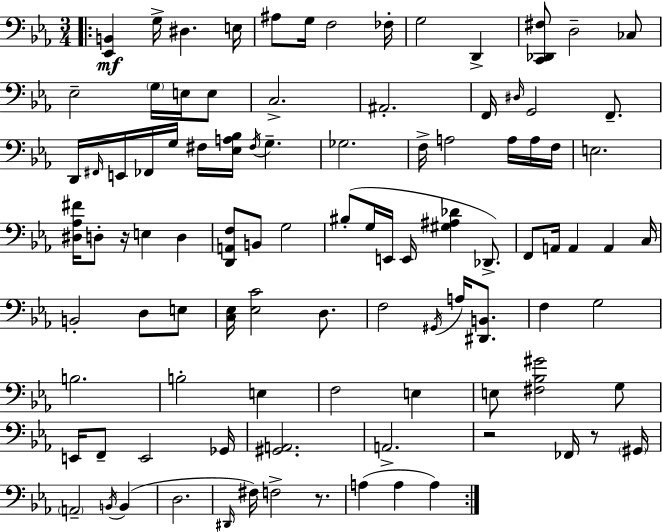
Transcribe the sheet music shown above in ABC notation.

X:1
T:
M:3/4
L:1/8
K:Eb clef=bass
|: !mf![E,,=B,,]2 !accent!G,/2 ^D,3 =E,/2 | ^A, G,/2 F,4 ._F,/2 | G,4 !accent!D,,2 | [C,,_D,,^F,] !tenuto!=D,4 _C, |
!tenuto!E,4 G,/2 =E,/2 =E, | !accent!C,6 | .^A,,6 | F,,/2 {^D,/2} G,,4 !tenuto!F,,3/2 |
D,,/2 {^F,,/2} =E,,/2 _F,,/2 G,/2 ^F,/2 [_E,=A,B,]/2 {/^F,/2} !tenuto!G,3 | _G,6 | !accent!F,/2 =A,4 =A,/2 =A,/2 F,/2 | =E,6 |
[^D,A,^F]/2 .=D, z/2 =E,2 =D,2 | [D,,=A,,F,] =B,, G,4 | (.^B, G,/2 =E,,/2 =E,,/2 [^G,^A,_D]2 !accent!_D,,3/2) | F,, =A,,/2 =A,,2 =A,,2 C,/2 |
.=B,,4 D, =E, | [C,E,]/2 [E,C]4 D,3/2 | F,4 {/^G,,/2} =A,/2 [^D,,=B,,]3/2 | F,2 G,4 |
=B,6 | .=B,4 =E,2 | F,4 =E,2 | =E, [^F,B,^G]4 =G, |
=E,,/2 !tenuto!F,, =E,,4 _G,,/2 | [^G,,=A,,]6 | !accent!=A,,6 | z4 _F,,/2 z ^G,,/2 |
!tenuto!=A,,4 {/=B,,/2} (=B,,2 | D,6 | {^D,,/2} ^F,/2) !accent!=F,4 z3/2 | (=A,2 =A,2 =A,2) :|